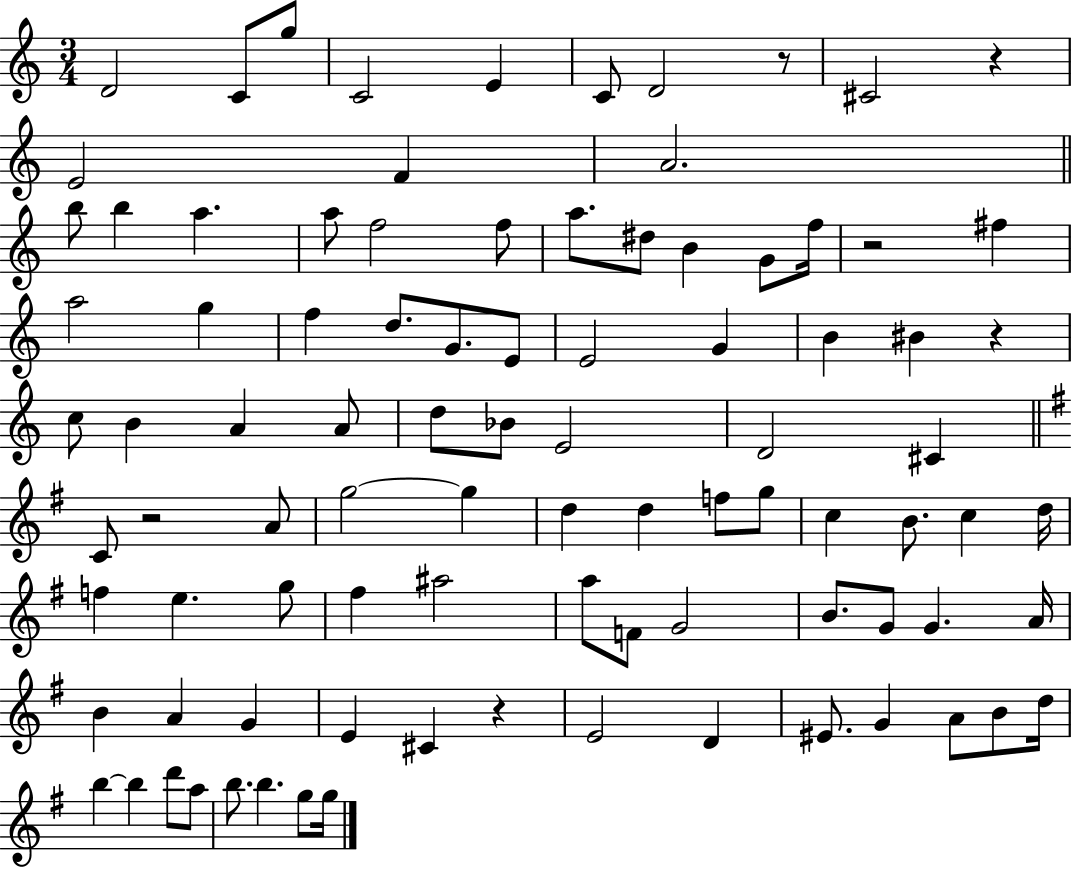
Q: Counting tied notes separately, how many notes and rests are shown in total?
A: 92